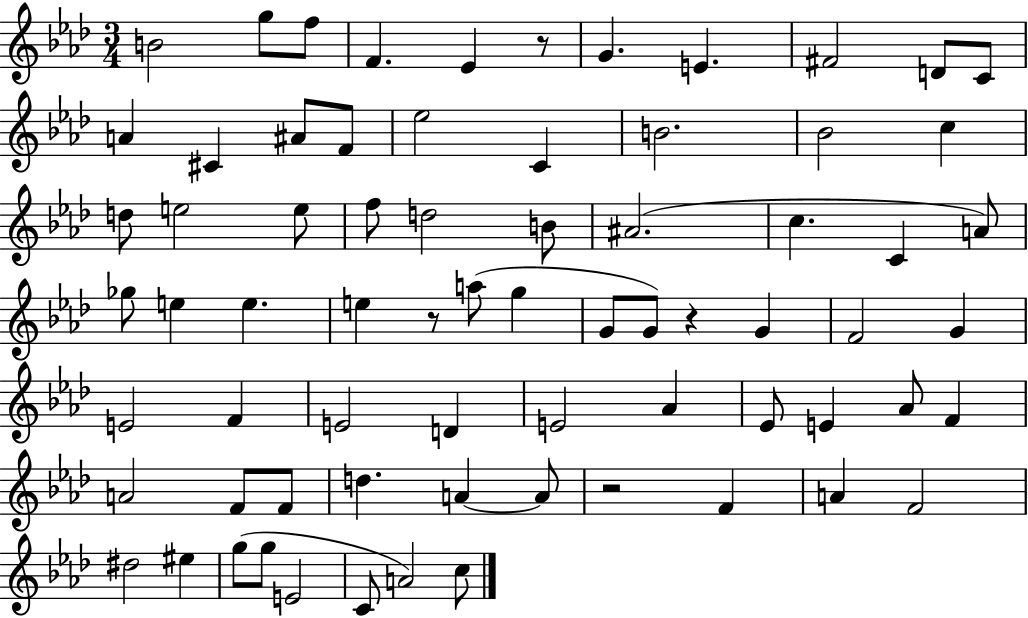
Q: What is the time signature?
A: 3/4